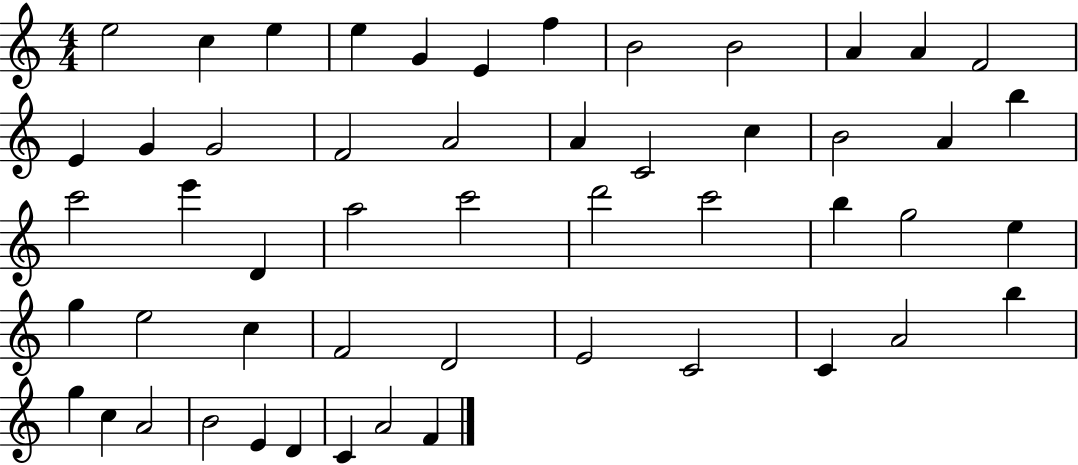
E5/h C5/q E5/q E5/q G4/q E4/q F5/q B4/h B4/h A4/q A4/q F4/h E4/q G4/q G4/h F4/h A4/h A4/q C4/h C5/q B4/h A4/q B5/q C6/h E6/q D4/q A5/h C6/h D6/h C6/h B5/q G5/h E5/q G5/q E5/h C5/q F4/h D4/h E4/h C4/h C4/q A4/h B5/q G5/q C5/q A4/h B4/h E4/q D4/q C4/q A4/h F4/q